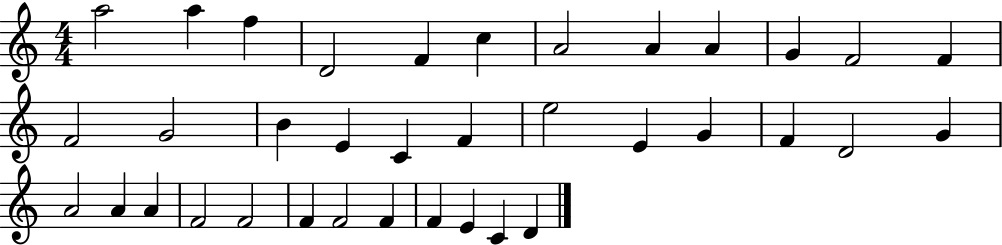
{
  \clef treble
  \numericTimeSignature
  \time 4/4
  \key c \major
  a''2 a''4 f''4 | d'2 f'4 c''4 | a'2 a'4 a'4 | g'4 f'2 f'4 | \break f'2 g'2 | b'4 e'4 c'4 f'4 | e''2 e'4 g'4 | f'4 d'2 g'4 | \break a'2 a'4 a'4 | f'2 f'2 | f'4 f'2 f'4 | f'4 e'4 c'4 d'4 | \break \bar "|."
}